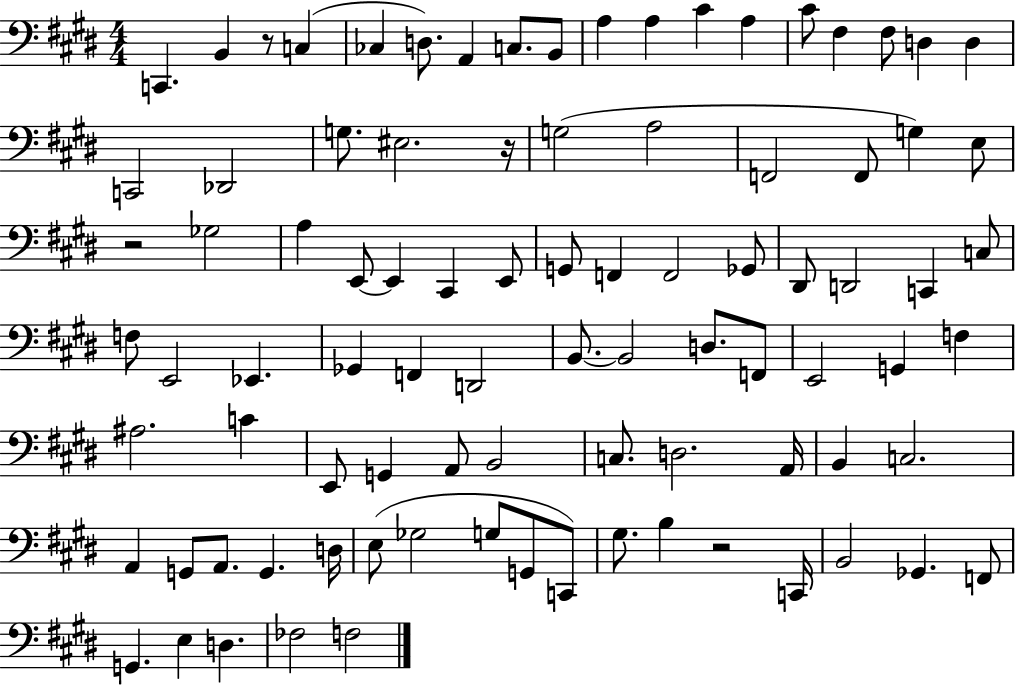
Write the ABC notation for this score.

X:1
T:
M:4/4
L:1/8
K:E clef=bass
=C,,3 B,,2 z (=C,2 | _C,2 =D,3/2) A,,2 =C,3/2 B,, | A,2 A,2 C2 A,2 | C F,2 F, =D,2 =D,2 |
=C,,4 _D,,4 | =G,3/2 ^E,6 z/2 | (=G,4 A,4 | =F,,4 =F,, =G,2) E, |
z4 _G,4 | A,2 E,,- E,,2 C,,2 E,, | =G,, =F,,2 =F,,4 _G,, | D,, =D,,4 =C,,2 =C, |
=F, E,,4 _E,,3 | _G,,2 =F,,2 =D,,4 | B,,3/2- B,,4 =D,3/2 =F,, | E,,4 =G,,2 =F,2 |
^A,6 =C2 | E,, =G,,2 A,, B,,4 | =C,3/2 =D,6 A,,/2 | B,,2 =C,6 |
A,,2 =G,, A,,3/2 =G,,3 =D,/2 | (E, _G,4 =G, =G,, =C,,) | G,3/2 B,2 z4 =C,,/2 | B,,4 _G,,3 =F,, |
=G,,3 E,2 =D,3 | _F,4 =F,4 |]